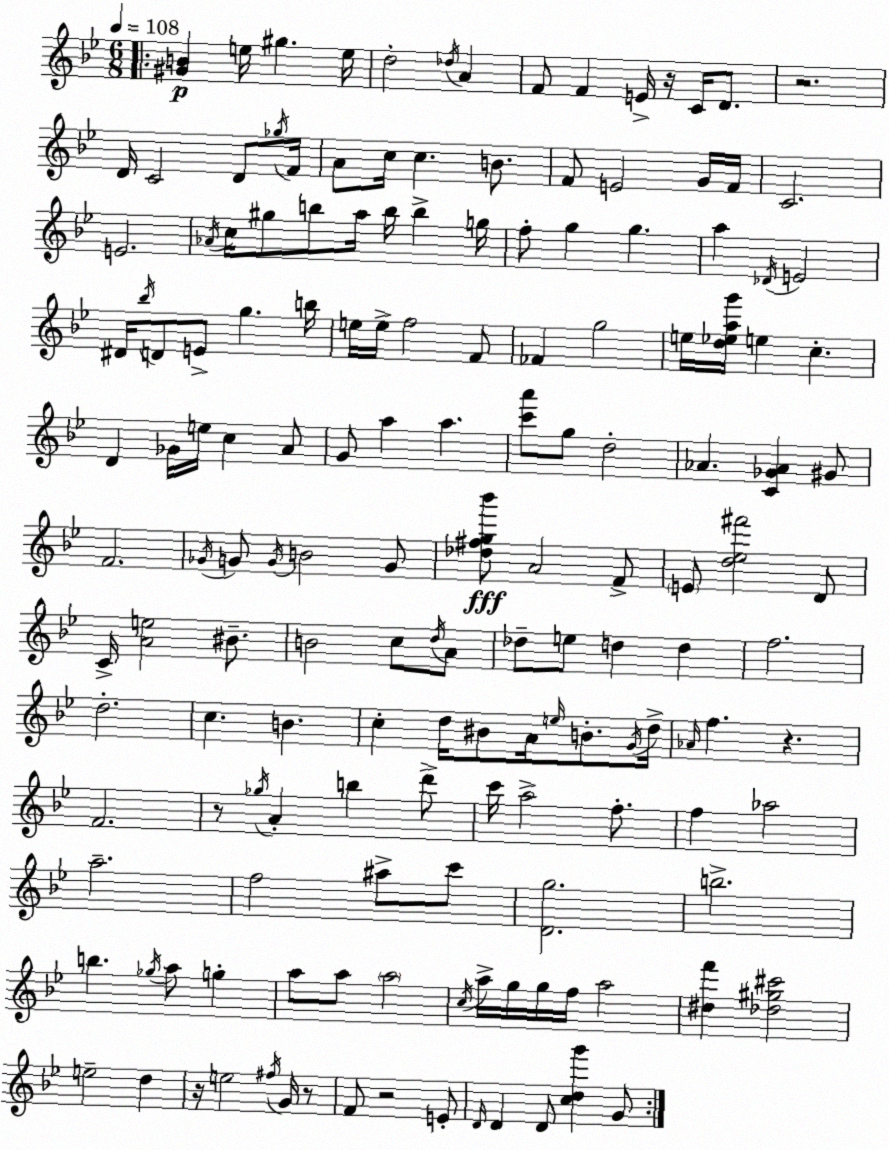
X:1
T:
M:6/8
L:1/8
Q:1/4=108
K:Gm
|: !p![^G=B]2 =e/2 ^g3 =e/2 | .d4 {/_d/2} A2 | F F2 !accent!=E/2 z/2 C/2 D3/2 | z6 |
D/2 C4 D {/_g/2} F/2 | A c/2 c3 =B3/2 | F =E4 G/2 F/2 | C6 |
=E6 | {/_A/2} c/2 ^g =b =a/2 =b/2 !accent!=b2 =g/2 | .f g2 g3 | a2 {/_D/2} =E4 |
^D/2 {/b/2} =D !accent!=E g3 =b/2 | =e/2 !accent!=e/2 f4 F | _F2 g4 | =e/2 [d_eag']/2 =e2 .c3 |
D2 _G/2 =e/2 c2 A | G a2 a3 | [c'a'] g .d4 | _A3 [C_G_A]2 ^G |
F6 | {/_G/2} =G {/=G/2} =B4 =G | !fff![_d^fgb'] A4 !accent!=F | =E [d_e^f']4 D |
!accent!C/2 [A=e]4 !tenuto!^B3/2 | =B4 c {/d/2} A | !tenuto!_d =e =d2 =d2 | f6 |
.d6 | c3 =B3 | .c2 d/2 ^B A/2 {=e/2} .=B3/2 {/G/2} !accent!d/2 | {_A/2} f3 z3 |
F6 | z {/_g/2} .A2 =b2 !accent!d' | c'/2 !accent!a4 .f3/2 | f2 _a4 |
!tenuto!a6 | f4 !accent!^a c' | [Dg]6 | !accent!=b6 |
=b3 {/_g/2} a .=g2 | a a a4 | {/c/2} !accent!a/2 g/2 g/2 f/2 a4 | [^df']2 [_d^g^c']4 |
!tenuto!=e4 d2 | z/2 =e4 {/^f/2} G/2 z | F z4 .=E | {D/2} D2 D [cdg']2 G :|